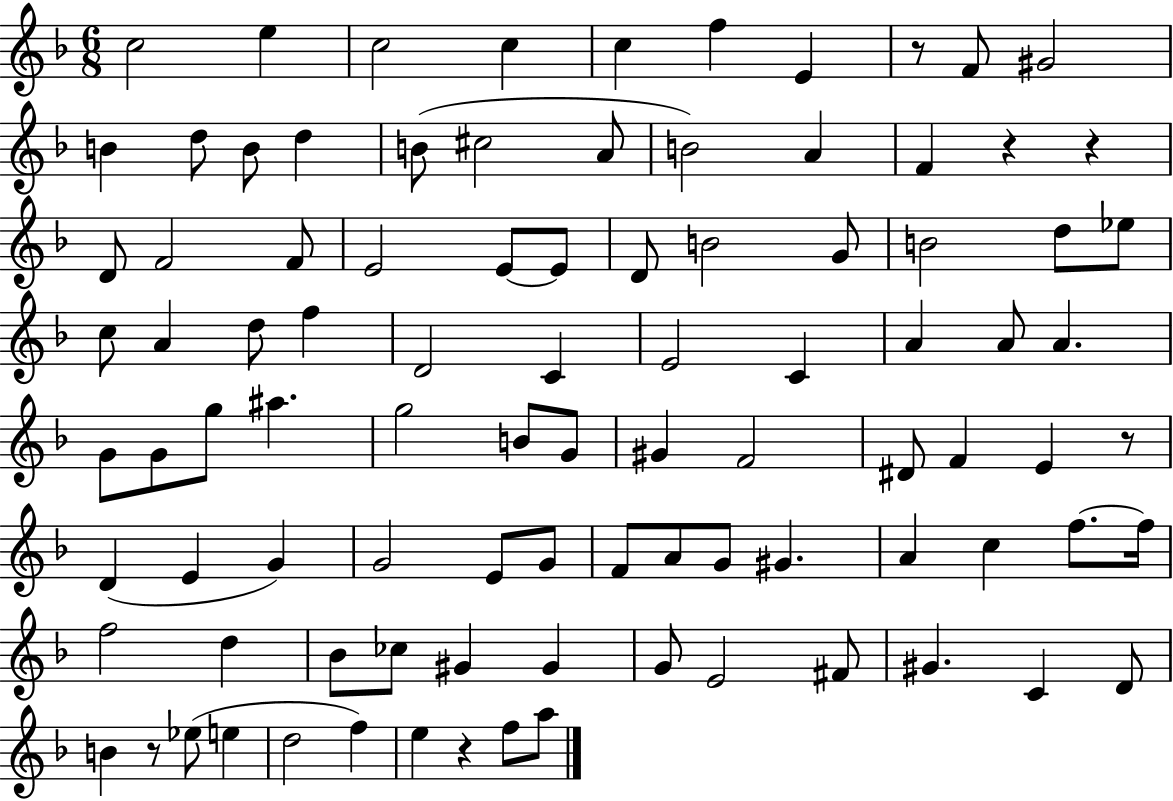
C5/h E5/q C5/h C5/q C5/q F5/q E4/q R/e F4/e G#4/h B4/q D5/e B4/e D5/q B4/e C#5/h A4/e B4/h A4/q F4/q R/q R/q D4/e F4/h F4/e E4/h E4/e E4/e D4/e B4/h G4/e B4/h D5/e Eb5/e C5/e A4/q D5/e F5/q D4/h C4/q E4/h C4/q A4/q A4/e A4/q. G4/e G4/e G5/e A#5/q. G5/h B4/e G4/e G#4/q F4/h D#4/e F4/q E4/q R/e D4/q E4/q G4/q G4/h E4/e G4/e F4/e A4/e G4/e G#4/q. A4/q C5/q F5/e. F5/s F5/h D5/q Bb4/e Cb5/e G#4/q G#4/q G4/e E4/h F#4/e G#4/q. C4/q D4/e B4/q R/e Eb5/e E5/q D5/h F5/q E5/q R/q F5/e A5/e